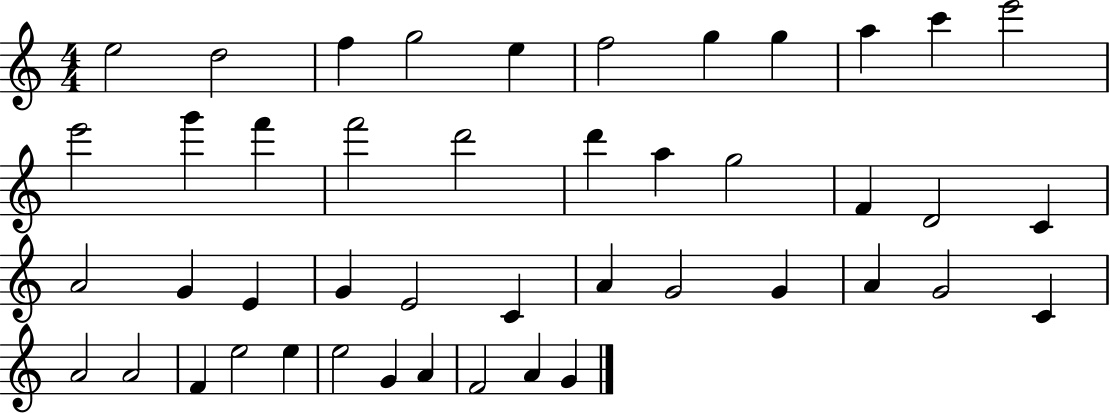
{
  \clef treble
  \numericTimeSignature
  \time 4/4
  \key c \major
  e''2 d''2 | f''4 g''2 e''4 | f''2 g''4 g''4 | a''4 c'''4 e'''2 | \break e'''2 g'''4 f'''4 | f'''2 d'''2 | d'''4 a''4 g''2 | f'4 d'2 c'4 | \break a'2 g'4 e'4 | g'4 e'2 c'4 | a'4 g'2 g'4 | a'4 g'2 c'4 | \break a'2 a'2 | f'4 e''2 e''4 | e''2 g'4 a'4 | f'2 a'4 g'4 | \break \bar "|."
}